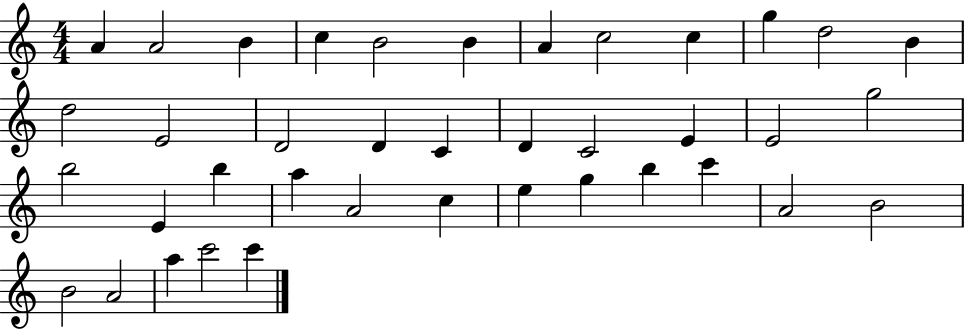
{
  \clef treble
  \numericTimeSignature
  \time 4/4
  \key c \major
  a'4 a'2 b'4 | c''4 b'2 b'4 | a'4 c''2 c''4 | g''4 d''2 b'4 | \break d''2 e'2 | d'2 d'4 c'4 | d'4 c'2 e'4 | e'2 g''2 | \break b''2 e'4 b''4 | a''4 a'2 c''4 | e''4 g''4 b''4 c'''4 | a'2 b'2 | \break b'2 a'2 | a''4 c'''2 c'''4 | \bar "|."
}